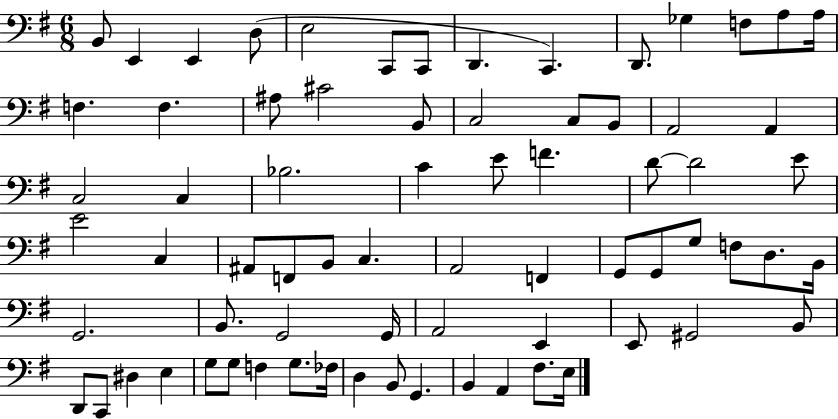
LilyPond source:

{
  \clef bass
  \numericTimeSignature
  \time 6/8
  \key g \major
  b,8 e,4 e,4 d8( | e2 c,8 c,8 | d,4. c,4.) | d,8. ges4 f8 a8 a16 | \break f4. f4. | ais8 cis'2 b,8 | c2 c8 b,8 | a,2 a,4 | \break c2 c4 | bes2. | c'4 e'8 f'4. | d'8~ d'2 e'8 | \break e'2 c4 | ais,8 f,8 b,8 c4. | a,2 f,4 | g,8 g,8 g8 f8 d8. b,16 | \break g,2. | b,8. g,2 g,16 | a,2 e,4 | e,8 gis,2 b,8 | \break d,8 c,8 dis4 e4 | g8 g8 f4 g8. fes16 | d4 b,8 g,4. | b,4 a,4 fis8. e16 | \break \bar "|."
}